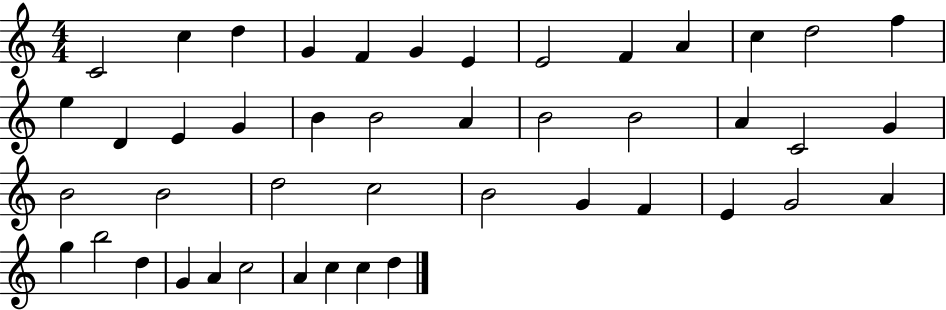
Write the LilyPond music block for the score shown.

{
  \clef treble
  \numericTimeSignature
  \time 4/4
  \key c \major
  c'2 c''4 d''4 | g'4 f'4 g'4 e'4 | e'2 f'4 a'4 | c''4 d''2 f''4 | \break e''4 d'4 e'4 g'4 | b'4 b'2 a'4 | b'2 b'2 | a'4 c'2 g'4 | \break b'2 b'2 | d''2 c''2 | b'2 g'4 f'4 | e'4 g'2 a'4 | \break g''4 b''2 d''4 | g'4 a'4 c''2 | a'4 c''4 c''4 d''4 | \bar "|."
}